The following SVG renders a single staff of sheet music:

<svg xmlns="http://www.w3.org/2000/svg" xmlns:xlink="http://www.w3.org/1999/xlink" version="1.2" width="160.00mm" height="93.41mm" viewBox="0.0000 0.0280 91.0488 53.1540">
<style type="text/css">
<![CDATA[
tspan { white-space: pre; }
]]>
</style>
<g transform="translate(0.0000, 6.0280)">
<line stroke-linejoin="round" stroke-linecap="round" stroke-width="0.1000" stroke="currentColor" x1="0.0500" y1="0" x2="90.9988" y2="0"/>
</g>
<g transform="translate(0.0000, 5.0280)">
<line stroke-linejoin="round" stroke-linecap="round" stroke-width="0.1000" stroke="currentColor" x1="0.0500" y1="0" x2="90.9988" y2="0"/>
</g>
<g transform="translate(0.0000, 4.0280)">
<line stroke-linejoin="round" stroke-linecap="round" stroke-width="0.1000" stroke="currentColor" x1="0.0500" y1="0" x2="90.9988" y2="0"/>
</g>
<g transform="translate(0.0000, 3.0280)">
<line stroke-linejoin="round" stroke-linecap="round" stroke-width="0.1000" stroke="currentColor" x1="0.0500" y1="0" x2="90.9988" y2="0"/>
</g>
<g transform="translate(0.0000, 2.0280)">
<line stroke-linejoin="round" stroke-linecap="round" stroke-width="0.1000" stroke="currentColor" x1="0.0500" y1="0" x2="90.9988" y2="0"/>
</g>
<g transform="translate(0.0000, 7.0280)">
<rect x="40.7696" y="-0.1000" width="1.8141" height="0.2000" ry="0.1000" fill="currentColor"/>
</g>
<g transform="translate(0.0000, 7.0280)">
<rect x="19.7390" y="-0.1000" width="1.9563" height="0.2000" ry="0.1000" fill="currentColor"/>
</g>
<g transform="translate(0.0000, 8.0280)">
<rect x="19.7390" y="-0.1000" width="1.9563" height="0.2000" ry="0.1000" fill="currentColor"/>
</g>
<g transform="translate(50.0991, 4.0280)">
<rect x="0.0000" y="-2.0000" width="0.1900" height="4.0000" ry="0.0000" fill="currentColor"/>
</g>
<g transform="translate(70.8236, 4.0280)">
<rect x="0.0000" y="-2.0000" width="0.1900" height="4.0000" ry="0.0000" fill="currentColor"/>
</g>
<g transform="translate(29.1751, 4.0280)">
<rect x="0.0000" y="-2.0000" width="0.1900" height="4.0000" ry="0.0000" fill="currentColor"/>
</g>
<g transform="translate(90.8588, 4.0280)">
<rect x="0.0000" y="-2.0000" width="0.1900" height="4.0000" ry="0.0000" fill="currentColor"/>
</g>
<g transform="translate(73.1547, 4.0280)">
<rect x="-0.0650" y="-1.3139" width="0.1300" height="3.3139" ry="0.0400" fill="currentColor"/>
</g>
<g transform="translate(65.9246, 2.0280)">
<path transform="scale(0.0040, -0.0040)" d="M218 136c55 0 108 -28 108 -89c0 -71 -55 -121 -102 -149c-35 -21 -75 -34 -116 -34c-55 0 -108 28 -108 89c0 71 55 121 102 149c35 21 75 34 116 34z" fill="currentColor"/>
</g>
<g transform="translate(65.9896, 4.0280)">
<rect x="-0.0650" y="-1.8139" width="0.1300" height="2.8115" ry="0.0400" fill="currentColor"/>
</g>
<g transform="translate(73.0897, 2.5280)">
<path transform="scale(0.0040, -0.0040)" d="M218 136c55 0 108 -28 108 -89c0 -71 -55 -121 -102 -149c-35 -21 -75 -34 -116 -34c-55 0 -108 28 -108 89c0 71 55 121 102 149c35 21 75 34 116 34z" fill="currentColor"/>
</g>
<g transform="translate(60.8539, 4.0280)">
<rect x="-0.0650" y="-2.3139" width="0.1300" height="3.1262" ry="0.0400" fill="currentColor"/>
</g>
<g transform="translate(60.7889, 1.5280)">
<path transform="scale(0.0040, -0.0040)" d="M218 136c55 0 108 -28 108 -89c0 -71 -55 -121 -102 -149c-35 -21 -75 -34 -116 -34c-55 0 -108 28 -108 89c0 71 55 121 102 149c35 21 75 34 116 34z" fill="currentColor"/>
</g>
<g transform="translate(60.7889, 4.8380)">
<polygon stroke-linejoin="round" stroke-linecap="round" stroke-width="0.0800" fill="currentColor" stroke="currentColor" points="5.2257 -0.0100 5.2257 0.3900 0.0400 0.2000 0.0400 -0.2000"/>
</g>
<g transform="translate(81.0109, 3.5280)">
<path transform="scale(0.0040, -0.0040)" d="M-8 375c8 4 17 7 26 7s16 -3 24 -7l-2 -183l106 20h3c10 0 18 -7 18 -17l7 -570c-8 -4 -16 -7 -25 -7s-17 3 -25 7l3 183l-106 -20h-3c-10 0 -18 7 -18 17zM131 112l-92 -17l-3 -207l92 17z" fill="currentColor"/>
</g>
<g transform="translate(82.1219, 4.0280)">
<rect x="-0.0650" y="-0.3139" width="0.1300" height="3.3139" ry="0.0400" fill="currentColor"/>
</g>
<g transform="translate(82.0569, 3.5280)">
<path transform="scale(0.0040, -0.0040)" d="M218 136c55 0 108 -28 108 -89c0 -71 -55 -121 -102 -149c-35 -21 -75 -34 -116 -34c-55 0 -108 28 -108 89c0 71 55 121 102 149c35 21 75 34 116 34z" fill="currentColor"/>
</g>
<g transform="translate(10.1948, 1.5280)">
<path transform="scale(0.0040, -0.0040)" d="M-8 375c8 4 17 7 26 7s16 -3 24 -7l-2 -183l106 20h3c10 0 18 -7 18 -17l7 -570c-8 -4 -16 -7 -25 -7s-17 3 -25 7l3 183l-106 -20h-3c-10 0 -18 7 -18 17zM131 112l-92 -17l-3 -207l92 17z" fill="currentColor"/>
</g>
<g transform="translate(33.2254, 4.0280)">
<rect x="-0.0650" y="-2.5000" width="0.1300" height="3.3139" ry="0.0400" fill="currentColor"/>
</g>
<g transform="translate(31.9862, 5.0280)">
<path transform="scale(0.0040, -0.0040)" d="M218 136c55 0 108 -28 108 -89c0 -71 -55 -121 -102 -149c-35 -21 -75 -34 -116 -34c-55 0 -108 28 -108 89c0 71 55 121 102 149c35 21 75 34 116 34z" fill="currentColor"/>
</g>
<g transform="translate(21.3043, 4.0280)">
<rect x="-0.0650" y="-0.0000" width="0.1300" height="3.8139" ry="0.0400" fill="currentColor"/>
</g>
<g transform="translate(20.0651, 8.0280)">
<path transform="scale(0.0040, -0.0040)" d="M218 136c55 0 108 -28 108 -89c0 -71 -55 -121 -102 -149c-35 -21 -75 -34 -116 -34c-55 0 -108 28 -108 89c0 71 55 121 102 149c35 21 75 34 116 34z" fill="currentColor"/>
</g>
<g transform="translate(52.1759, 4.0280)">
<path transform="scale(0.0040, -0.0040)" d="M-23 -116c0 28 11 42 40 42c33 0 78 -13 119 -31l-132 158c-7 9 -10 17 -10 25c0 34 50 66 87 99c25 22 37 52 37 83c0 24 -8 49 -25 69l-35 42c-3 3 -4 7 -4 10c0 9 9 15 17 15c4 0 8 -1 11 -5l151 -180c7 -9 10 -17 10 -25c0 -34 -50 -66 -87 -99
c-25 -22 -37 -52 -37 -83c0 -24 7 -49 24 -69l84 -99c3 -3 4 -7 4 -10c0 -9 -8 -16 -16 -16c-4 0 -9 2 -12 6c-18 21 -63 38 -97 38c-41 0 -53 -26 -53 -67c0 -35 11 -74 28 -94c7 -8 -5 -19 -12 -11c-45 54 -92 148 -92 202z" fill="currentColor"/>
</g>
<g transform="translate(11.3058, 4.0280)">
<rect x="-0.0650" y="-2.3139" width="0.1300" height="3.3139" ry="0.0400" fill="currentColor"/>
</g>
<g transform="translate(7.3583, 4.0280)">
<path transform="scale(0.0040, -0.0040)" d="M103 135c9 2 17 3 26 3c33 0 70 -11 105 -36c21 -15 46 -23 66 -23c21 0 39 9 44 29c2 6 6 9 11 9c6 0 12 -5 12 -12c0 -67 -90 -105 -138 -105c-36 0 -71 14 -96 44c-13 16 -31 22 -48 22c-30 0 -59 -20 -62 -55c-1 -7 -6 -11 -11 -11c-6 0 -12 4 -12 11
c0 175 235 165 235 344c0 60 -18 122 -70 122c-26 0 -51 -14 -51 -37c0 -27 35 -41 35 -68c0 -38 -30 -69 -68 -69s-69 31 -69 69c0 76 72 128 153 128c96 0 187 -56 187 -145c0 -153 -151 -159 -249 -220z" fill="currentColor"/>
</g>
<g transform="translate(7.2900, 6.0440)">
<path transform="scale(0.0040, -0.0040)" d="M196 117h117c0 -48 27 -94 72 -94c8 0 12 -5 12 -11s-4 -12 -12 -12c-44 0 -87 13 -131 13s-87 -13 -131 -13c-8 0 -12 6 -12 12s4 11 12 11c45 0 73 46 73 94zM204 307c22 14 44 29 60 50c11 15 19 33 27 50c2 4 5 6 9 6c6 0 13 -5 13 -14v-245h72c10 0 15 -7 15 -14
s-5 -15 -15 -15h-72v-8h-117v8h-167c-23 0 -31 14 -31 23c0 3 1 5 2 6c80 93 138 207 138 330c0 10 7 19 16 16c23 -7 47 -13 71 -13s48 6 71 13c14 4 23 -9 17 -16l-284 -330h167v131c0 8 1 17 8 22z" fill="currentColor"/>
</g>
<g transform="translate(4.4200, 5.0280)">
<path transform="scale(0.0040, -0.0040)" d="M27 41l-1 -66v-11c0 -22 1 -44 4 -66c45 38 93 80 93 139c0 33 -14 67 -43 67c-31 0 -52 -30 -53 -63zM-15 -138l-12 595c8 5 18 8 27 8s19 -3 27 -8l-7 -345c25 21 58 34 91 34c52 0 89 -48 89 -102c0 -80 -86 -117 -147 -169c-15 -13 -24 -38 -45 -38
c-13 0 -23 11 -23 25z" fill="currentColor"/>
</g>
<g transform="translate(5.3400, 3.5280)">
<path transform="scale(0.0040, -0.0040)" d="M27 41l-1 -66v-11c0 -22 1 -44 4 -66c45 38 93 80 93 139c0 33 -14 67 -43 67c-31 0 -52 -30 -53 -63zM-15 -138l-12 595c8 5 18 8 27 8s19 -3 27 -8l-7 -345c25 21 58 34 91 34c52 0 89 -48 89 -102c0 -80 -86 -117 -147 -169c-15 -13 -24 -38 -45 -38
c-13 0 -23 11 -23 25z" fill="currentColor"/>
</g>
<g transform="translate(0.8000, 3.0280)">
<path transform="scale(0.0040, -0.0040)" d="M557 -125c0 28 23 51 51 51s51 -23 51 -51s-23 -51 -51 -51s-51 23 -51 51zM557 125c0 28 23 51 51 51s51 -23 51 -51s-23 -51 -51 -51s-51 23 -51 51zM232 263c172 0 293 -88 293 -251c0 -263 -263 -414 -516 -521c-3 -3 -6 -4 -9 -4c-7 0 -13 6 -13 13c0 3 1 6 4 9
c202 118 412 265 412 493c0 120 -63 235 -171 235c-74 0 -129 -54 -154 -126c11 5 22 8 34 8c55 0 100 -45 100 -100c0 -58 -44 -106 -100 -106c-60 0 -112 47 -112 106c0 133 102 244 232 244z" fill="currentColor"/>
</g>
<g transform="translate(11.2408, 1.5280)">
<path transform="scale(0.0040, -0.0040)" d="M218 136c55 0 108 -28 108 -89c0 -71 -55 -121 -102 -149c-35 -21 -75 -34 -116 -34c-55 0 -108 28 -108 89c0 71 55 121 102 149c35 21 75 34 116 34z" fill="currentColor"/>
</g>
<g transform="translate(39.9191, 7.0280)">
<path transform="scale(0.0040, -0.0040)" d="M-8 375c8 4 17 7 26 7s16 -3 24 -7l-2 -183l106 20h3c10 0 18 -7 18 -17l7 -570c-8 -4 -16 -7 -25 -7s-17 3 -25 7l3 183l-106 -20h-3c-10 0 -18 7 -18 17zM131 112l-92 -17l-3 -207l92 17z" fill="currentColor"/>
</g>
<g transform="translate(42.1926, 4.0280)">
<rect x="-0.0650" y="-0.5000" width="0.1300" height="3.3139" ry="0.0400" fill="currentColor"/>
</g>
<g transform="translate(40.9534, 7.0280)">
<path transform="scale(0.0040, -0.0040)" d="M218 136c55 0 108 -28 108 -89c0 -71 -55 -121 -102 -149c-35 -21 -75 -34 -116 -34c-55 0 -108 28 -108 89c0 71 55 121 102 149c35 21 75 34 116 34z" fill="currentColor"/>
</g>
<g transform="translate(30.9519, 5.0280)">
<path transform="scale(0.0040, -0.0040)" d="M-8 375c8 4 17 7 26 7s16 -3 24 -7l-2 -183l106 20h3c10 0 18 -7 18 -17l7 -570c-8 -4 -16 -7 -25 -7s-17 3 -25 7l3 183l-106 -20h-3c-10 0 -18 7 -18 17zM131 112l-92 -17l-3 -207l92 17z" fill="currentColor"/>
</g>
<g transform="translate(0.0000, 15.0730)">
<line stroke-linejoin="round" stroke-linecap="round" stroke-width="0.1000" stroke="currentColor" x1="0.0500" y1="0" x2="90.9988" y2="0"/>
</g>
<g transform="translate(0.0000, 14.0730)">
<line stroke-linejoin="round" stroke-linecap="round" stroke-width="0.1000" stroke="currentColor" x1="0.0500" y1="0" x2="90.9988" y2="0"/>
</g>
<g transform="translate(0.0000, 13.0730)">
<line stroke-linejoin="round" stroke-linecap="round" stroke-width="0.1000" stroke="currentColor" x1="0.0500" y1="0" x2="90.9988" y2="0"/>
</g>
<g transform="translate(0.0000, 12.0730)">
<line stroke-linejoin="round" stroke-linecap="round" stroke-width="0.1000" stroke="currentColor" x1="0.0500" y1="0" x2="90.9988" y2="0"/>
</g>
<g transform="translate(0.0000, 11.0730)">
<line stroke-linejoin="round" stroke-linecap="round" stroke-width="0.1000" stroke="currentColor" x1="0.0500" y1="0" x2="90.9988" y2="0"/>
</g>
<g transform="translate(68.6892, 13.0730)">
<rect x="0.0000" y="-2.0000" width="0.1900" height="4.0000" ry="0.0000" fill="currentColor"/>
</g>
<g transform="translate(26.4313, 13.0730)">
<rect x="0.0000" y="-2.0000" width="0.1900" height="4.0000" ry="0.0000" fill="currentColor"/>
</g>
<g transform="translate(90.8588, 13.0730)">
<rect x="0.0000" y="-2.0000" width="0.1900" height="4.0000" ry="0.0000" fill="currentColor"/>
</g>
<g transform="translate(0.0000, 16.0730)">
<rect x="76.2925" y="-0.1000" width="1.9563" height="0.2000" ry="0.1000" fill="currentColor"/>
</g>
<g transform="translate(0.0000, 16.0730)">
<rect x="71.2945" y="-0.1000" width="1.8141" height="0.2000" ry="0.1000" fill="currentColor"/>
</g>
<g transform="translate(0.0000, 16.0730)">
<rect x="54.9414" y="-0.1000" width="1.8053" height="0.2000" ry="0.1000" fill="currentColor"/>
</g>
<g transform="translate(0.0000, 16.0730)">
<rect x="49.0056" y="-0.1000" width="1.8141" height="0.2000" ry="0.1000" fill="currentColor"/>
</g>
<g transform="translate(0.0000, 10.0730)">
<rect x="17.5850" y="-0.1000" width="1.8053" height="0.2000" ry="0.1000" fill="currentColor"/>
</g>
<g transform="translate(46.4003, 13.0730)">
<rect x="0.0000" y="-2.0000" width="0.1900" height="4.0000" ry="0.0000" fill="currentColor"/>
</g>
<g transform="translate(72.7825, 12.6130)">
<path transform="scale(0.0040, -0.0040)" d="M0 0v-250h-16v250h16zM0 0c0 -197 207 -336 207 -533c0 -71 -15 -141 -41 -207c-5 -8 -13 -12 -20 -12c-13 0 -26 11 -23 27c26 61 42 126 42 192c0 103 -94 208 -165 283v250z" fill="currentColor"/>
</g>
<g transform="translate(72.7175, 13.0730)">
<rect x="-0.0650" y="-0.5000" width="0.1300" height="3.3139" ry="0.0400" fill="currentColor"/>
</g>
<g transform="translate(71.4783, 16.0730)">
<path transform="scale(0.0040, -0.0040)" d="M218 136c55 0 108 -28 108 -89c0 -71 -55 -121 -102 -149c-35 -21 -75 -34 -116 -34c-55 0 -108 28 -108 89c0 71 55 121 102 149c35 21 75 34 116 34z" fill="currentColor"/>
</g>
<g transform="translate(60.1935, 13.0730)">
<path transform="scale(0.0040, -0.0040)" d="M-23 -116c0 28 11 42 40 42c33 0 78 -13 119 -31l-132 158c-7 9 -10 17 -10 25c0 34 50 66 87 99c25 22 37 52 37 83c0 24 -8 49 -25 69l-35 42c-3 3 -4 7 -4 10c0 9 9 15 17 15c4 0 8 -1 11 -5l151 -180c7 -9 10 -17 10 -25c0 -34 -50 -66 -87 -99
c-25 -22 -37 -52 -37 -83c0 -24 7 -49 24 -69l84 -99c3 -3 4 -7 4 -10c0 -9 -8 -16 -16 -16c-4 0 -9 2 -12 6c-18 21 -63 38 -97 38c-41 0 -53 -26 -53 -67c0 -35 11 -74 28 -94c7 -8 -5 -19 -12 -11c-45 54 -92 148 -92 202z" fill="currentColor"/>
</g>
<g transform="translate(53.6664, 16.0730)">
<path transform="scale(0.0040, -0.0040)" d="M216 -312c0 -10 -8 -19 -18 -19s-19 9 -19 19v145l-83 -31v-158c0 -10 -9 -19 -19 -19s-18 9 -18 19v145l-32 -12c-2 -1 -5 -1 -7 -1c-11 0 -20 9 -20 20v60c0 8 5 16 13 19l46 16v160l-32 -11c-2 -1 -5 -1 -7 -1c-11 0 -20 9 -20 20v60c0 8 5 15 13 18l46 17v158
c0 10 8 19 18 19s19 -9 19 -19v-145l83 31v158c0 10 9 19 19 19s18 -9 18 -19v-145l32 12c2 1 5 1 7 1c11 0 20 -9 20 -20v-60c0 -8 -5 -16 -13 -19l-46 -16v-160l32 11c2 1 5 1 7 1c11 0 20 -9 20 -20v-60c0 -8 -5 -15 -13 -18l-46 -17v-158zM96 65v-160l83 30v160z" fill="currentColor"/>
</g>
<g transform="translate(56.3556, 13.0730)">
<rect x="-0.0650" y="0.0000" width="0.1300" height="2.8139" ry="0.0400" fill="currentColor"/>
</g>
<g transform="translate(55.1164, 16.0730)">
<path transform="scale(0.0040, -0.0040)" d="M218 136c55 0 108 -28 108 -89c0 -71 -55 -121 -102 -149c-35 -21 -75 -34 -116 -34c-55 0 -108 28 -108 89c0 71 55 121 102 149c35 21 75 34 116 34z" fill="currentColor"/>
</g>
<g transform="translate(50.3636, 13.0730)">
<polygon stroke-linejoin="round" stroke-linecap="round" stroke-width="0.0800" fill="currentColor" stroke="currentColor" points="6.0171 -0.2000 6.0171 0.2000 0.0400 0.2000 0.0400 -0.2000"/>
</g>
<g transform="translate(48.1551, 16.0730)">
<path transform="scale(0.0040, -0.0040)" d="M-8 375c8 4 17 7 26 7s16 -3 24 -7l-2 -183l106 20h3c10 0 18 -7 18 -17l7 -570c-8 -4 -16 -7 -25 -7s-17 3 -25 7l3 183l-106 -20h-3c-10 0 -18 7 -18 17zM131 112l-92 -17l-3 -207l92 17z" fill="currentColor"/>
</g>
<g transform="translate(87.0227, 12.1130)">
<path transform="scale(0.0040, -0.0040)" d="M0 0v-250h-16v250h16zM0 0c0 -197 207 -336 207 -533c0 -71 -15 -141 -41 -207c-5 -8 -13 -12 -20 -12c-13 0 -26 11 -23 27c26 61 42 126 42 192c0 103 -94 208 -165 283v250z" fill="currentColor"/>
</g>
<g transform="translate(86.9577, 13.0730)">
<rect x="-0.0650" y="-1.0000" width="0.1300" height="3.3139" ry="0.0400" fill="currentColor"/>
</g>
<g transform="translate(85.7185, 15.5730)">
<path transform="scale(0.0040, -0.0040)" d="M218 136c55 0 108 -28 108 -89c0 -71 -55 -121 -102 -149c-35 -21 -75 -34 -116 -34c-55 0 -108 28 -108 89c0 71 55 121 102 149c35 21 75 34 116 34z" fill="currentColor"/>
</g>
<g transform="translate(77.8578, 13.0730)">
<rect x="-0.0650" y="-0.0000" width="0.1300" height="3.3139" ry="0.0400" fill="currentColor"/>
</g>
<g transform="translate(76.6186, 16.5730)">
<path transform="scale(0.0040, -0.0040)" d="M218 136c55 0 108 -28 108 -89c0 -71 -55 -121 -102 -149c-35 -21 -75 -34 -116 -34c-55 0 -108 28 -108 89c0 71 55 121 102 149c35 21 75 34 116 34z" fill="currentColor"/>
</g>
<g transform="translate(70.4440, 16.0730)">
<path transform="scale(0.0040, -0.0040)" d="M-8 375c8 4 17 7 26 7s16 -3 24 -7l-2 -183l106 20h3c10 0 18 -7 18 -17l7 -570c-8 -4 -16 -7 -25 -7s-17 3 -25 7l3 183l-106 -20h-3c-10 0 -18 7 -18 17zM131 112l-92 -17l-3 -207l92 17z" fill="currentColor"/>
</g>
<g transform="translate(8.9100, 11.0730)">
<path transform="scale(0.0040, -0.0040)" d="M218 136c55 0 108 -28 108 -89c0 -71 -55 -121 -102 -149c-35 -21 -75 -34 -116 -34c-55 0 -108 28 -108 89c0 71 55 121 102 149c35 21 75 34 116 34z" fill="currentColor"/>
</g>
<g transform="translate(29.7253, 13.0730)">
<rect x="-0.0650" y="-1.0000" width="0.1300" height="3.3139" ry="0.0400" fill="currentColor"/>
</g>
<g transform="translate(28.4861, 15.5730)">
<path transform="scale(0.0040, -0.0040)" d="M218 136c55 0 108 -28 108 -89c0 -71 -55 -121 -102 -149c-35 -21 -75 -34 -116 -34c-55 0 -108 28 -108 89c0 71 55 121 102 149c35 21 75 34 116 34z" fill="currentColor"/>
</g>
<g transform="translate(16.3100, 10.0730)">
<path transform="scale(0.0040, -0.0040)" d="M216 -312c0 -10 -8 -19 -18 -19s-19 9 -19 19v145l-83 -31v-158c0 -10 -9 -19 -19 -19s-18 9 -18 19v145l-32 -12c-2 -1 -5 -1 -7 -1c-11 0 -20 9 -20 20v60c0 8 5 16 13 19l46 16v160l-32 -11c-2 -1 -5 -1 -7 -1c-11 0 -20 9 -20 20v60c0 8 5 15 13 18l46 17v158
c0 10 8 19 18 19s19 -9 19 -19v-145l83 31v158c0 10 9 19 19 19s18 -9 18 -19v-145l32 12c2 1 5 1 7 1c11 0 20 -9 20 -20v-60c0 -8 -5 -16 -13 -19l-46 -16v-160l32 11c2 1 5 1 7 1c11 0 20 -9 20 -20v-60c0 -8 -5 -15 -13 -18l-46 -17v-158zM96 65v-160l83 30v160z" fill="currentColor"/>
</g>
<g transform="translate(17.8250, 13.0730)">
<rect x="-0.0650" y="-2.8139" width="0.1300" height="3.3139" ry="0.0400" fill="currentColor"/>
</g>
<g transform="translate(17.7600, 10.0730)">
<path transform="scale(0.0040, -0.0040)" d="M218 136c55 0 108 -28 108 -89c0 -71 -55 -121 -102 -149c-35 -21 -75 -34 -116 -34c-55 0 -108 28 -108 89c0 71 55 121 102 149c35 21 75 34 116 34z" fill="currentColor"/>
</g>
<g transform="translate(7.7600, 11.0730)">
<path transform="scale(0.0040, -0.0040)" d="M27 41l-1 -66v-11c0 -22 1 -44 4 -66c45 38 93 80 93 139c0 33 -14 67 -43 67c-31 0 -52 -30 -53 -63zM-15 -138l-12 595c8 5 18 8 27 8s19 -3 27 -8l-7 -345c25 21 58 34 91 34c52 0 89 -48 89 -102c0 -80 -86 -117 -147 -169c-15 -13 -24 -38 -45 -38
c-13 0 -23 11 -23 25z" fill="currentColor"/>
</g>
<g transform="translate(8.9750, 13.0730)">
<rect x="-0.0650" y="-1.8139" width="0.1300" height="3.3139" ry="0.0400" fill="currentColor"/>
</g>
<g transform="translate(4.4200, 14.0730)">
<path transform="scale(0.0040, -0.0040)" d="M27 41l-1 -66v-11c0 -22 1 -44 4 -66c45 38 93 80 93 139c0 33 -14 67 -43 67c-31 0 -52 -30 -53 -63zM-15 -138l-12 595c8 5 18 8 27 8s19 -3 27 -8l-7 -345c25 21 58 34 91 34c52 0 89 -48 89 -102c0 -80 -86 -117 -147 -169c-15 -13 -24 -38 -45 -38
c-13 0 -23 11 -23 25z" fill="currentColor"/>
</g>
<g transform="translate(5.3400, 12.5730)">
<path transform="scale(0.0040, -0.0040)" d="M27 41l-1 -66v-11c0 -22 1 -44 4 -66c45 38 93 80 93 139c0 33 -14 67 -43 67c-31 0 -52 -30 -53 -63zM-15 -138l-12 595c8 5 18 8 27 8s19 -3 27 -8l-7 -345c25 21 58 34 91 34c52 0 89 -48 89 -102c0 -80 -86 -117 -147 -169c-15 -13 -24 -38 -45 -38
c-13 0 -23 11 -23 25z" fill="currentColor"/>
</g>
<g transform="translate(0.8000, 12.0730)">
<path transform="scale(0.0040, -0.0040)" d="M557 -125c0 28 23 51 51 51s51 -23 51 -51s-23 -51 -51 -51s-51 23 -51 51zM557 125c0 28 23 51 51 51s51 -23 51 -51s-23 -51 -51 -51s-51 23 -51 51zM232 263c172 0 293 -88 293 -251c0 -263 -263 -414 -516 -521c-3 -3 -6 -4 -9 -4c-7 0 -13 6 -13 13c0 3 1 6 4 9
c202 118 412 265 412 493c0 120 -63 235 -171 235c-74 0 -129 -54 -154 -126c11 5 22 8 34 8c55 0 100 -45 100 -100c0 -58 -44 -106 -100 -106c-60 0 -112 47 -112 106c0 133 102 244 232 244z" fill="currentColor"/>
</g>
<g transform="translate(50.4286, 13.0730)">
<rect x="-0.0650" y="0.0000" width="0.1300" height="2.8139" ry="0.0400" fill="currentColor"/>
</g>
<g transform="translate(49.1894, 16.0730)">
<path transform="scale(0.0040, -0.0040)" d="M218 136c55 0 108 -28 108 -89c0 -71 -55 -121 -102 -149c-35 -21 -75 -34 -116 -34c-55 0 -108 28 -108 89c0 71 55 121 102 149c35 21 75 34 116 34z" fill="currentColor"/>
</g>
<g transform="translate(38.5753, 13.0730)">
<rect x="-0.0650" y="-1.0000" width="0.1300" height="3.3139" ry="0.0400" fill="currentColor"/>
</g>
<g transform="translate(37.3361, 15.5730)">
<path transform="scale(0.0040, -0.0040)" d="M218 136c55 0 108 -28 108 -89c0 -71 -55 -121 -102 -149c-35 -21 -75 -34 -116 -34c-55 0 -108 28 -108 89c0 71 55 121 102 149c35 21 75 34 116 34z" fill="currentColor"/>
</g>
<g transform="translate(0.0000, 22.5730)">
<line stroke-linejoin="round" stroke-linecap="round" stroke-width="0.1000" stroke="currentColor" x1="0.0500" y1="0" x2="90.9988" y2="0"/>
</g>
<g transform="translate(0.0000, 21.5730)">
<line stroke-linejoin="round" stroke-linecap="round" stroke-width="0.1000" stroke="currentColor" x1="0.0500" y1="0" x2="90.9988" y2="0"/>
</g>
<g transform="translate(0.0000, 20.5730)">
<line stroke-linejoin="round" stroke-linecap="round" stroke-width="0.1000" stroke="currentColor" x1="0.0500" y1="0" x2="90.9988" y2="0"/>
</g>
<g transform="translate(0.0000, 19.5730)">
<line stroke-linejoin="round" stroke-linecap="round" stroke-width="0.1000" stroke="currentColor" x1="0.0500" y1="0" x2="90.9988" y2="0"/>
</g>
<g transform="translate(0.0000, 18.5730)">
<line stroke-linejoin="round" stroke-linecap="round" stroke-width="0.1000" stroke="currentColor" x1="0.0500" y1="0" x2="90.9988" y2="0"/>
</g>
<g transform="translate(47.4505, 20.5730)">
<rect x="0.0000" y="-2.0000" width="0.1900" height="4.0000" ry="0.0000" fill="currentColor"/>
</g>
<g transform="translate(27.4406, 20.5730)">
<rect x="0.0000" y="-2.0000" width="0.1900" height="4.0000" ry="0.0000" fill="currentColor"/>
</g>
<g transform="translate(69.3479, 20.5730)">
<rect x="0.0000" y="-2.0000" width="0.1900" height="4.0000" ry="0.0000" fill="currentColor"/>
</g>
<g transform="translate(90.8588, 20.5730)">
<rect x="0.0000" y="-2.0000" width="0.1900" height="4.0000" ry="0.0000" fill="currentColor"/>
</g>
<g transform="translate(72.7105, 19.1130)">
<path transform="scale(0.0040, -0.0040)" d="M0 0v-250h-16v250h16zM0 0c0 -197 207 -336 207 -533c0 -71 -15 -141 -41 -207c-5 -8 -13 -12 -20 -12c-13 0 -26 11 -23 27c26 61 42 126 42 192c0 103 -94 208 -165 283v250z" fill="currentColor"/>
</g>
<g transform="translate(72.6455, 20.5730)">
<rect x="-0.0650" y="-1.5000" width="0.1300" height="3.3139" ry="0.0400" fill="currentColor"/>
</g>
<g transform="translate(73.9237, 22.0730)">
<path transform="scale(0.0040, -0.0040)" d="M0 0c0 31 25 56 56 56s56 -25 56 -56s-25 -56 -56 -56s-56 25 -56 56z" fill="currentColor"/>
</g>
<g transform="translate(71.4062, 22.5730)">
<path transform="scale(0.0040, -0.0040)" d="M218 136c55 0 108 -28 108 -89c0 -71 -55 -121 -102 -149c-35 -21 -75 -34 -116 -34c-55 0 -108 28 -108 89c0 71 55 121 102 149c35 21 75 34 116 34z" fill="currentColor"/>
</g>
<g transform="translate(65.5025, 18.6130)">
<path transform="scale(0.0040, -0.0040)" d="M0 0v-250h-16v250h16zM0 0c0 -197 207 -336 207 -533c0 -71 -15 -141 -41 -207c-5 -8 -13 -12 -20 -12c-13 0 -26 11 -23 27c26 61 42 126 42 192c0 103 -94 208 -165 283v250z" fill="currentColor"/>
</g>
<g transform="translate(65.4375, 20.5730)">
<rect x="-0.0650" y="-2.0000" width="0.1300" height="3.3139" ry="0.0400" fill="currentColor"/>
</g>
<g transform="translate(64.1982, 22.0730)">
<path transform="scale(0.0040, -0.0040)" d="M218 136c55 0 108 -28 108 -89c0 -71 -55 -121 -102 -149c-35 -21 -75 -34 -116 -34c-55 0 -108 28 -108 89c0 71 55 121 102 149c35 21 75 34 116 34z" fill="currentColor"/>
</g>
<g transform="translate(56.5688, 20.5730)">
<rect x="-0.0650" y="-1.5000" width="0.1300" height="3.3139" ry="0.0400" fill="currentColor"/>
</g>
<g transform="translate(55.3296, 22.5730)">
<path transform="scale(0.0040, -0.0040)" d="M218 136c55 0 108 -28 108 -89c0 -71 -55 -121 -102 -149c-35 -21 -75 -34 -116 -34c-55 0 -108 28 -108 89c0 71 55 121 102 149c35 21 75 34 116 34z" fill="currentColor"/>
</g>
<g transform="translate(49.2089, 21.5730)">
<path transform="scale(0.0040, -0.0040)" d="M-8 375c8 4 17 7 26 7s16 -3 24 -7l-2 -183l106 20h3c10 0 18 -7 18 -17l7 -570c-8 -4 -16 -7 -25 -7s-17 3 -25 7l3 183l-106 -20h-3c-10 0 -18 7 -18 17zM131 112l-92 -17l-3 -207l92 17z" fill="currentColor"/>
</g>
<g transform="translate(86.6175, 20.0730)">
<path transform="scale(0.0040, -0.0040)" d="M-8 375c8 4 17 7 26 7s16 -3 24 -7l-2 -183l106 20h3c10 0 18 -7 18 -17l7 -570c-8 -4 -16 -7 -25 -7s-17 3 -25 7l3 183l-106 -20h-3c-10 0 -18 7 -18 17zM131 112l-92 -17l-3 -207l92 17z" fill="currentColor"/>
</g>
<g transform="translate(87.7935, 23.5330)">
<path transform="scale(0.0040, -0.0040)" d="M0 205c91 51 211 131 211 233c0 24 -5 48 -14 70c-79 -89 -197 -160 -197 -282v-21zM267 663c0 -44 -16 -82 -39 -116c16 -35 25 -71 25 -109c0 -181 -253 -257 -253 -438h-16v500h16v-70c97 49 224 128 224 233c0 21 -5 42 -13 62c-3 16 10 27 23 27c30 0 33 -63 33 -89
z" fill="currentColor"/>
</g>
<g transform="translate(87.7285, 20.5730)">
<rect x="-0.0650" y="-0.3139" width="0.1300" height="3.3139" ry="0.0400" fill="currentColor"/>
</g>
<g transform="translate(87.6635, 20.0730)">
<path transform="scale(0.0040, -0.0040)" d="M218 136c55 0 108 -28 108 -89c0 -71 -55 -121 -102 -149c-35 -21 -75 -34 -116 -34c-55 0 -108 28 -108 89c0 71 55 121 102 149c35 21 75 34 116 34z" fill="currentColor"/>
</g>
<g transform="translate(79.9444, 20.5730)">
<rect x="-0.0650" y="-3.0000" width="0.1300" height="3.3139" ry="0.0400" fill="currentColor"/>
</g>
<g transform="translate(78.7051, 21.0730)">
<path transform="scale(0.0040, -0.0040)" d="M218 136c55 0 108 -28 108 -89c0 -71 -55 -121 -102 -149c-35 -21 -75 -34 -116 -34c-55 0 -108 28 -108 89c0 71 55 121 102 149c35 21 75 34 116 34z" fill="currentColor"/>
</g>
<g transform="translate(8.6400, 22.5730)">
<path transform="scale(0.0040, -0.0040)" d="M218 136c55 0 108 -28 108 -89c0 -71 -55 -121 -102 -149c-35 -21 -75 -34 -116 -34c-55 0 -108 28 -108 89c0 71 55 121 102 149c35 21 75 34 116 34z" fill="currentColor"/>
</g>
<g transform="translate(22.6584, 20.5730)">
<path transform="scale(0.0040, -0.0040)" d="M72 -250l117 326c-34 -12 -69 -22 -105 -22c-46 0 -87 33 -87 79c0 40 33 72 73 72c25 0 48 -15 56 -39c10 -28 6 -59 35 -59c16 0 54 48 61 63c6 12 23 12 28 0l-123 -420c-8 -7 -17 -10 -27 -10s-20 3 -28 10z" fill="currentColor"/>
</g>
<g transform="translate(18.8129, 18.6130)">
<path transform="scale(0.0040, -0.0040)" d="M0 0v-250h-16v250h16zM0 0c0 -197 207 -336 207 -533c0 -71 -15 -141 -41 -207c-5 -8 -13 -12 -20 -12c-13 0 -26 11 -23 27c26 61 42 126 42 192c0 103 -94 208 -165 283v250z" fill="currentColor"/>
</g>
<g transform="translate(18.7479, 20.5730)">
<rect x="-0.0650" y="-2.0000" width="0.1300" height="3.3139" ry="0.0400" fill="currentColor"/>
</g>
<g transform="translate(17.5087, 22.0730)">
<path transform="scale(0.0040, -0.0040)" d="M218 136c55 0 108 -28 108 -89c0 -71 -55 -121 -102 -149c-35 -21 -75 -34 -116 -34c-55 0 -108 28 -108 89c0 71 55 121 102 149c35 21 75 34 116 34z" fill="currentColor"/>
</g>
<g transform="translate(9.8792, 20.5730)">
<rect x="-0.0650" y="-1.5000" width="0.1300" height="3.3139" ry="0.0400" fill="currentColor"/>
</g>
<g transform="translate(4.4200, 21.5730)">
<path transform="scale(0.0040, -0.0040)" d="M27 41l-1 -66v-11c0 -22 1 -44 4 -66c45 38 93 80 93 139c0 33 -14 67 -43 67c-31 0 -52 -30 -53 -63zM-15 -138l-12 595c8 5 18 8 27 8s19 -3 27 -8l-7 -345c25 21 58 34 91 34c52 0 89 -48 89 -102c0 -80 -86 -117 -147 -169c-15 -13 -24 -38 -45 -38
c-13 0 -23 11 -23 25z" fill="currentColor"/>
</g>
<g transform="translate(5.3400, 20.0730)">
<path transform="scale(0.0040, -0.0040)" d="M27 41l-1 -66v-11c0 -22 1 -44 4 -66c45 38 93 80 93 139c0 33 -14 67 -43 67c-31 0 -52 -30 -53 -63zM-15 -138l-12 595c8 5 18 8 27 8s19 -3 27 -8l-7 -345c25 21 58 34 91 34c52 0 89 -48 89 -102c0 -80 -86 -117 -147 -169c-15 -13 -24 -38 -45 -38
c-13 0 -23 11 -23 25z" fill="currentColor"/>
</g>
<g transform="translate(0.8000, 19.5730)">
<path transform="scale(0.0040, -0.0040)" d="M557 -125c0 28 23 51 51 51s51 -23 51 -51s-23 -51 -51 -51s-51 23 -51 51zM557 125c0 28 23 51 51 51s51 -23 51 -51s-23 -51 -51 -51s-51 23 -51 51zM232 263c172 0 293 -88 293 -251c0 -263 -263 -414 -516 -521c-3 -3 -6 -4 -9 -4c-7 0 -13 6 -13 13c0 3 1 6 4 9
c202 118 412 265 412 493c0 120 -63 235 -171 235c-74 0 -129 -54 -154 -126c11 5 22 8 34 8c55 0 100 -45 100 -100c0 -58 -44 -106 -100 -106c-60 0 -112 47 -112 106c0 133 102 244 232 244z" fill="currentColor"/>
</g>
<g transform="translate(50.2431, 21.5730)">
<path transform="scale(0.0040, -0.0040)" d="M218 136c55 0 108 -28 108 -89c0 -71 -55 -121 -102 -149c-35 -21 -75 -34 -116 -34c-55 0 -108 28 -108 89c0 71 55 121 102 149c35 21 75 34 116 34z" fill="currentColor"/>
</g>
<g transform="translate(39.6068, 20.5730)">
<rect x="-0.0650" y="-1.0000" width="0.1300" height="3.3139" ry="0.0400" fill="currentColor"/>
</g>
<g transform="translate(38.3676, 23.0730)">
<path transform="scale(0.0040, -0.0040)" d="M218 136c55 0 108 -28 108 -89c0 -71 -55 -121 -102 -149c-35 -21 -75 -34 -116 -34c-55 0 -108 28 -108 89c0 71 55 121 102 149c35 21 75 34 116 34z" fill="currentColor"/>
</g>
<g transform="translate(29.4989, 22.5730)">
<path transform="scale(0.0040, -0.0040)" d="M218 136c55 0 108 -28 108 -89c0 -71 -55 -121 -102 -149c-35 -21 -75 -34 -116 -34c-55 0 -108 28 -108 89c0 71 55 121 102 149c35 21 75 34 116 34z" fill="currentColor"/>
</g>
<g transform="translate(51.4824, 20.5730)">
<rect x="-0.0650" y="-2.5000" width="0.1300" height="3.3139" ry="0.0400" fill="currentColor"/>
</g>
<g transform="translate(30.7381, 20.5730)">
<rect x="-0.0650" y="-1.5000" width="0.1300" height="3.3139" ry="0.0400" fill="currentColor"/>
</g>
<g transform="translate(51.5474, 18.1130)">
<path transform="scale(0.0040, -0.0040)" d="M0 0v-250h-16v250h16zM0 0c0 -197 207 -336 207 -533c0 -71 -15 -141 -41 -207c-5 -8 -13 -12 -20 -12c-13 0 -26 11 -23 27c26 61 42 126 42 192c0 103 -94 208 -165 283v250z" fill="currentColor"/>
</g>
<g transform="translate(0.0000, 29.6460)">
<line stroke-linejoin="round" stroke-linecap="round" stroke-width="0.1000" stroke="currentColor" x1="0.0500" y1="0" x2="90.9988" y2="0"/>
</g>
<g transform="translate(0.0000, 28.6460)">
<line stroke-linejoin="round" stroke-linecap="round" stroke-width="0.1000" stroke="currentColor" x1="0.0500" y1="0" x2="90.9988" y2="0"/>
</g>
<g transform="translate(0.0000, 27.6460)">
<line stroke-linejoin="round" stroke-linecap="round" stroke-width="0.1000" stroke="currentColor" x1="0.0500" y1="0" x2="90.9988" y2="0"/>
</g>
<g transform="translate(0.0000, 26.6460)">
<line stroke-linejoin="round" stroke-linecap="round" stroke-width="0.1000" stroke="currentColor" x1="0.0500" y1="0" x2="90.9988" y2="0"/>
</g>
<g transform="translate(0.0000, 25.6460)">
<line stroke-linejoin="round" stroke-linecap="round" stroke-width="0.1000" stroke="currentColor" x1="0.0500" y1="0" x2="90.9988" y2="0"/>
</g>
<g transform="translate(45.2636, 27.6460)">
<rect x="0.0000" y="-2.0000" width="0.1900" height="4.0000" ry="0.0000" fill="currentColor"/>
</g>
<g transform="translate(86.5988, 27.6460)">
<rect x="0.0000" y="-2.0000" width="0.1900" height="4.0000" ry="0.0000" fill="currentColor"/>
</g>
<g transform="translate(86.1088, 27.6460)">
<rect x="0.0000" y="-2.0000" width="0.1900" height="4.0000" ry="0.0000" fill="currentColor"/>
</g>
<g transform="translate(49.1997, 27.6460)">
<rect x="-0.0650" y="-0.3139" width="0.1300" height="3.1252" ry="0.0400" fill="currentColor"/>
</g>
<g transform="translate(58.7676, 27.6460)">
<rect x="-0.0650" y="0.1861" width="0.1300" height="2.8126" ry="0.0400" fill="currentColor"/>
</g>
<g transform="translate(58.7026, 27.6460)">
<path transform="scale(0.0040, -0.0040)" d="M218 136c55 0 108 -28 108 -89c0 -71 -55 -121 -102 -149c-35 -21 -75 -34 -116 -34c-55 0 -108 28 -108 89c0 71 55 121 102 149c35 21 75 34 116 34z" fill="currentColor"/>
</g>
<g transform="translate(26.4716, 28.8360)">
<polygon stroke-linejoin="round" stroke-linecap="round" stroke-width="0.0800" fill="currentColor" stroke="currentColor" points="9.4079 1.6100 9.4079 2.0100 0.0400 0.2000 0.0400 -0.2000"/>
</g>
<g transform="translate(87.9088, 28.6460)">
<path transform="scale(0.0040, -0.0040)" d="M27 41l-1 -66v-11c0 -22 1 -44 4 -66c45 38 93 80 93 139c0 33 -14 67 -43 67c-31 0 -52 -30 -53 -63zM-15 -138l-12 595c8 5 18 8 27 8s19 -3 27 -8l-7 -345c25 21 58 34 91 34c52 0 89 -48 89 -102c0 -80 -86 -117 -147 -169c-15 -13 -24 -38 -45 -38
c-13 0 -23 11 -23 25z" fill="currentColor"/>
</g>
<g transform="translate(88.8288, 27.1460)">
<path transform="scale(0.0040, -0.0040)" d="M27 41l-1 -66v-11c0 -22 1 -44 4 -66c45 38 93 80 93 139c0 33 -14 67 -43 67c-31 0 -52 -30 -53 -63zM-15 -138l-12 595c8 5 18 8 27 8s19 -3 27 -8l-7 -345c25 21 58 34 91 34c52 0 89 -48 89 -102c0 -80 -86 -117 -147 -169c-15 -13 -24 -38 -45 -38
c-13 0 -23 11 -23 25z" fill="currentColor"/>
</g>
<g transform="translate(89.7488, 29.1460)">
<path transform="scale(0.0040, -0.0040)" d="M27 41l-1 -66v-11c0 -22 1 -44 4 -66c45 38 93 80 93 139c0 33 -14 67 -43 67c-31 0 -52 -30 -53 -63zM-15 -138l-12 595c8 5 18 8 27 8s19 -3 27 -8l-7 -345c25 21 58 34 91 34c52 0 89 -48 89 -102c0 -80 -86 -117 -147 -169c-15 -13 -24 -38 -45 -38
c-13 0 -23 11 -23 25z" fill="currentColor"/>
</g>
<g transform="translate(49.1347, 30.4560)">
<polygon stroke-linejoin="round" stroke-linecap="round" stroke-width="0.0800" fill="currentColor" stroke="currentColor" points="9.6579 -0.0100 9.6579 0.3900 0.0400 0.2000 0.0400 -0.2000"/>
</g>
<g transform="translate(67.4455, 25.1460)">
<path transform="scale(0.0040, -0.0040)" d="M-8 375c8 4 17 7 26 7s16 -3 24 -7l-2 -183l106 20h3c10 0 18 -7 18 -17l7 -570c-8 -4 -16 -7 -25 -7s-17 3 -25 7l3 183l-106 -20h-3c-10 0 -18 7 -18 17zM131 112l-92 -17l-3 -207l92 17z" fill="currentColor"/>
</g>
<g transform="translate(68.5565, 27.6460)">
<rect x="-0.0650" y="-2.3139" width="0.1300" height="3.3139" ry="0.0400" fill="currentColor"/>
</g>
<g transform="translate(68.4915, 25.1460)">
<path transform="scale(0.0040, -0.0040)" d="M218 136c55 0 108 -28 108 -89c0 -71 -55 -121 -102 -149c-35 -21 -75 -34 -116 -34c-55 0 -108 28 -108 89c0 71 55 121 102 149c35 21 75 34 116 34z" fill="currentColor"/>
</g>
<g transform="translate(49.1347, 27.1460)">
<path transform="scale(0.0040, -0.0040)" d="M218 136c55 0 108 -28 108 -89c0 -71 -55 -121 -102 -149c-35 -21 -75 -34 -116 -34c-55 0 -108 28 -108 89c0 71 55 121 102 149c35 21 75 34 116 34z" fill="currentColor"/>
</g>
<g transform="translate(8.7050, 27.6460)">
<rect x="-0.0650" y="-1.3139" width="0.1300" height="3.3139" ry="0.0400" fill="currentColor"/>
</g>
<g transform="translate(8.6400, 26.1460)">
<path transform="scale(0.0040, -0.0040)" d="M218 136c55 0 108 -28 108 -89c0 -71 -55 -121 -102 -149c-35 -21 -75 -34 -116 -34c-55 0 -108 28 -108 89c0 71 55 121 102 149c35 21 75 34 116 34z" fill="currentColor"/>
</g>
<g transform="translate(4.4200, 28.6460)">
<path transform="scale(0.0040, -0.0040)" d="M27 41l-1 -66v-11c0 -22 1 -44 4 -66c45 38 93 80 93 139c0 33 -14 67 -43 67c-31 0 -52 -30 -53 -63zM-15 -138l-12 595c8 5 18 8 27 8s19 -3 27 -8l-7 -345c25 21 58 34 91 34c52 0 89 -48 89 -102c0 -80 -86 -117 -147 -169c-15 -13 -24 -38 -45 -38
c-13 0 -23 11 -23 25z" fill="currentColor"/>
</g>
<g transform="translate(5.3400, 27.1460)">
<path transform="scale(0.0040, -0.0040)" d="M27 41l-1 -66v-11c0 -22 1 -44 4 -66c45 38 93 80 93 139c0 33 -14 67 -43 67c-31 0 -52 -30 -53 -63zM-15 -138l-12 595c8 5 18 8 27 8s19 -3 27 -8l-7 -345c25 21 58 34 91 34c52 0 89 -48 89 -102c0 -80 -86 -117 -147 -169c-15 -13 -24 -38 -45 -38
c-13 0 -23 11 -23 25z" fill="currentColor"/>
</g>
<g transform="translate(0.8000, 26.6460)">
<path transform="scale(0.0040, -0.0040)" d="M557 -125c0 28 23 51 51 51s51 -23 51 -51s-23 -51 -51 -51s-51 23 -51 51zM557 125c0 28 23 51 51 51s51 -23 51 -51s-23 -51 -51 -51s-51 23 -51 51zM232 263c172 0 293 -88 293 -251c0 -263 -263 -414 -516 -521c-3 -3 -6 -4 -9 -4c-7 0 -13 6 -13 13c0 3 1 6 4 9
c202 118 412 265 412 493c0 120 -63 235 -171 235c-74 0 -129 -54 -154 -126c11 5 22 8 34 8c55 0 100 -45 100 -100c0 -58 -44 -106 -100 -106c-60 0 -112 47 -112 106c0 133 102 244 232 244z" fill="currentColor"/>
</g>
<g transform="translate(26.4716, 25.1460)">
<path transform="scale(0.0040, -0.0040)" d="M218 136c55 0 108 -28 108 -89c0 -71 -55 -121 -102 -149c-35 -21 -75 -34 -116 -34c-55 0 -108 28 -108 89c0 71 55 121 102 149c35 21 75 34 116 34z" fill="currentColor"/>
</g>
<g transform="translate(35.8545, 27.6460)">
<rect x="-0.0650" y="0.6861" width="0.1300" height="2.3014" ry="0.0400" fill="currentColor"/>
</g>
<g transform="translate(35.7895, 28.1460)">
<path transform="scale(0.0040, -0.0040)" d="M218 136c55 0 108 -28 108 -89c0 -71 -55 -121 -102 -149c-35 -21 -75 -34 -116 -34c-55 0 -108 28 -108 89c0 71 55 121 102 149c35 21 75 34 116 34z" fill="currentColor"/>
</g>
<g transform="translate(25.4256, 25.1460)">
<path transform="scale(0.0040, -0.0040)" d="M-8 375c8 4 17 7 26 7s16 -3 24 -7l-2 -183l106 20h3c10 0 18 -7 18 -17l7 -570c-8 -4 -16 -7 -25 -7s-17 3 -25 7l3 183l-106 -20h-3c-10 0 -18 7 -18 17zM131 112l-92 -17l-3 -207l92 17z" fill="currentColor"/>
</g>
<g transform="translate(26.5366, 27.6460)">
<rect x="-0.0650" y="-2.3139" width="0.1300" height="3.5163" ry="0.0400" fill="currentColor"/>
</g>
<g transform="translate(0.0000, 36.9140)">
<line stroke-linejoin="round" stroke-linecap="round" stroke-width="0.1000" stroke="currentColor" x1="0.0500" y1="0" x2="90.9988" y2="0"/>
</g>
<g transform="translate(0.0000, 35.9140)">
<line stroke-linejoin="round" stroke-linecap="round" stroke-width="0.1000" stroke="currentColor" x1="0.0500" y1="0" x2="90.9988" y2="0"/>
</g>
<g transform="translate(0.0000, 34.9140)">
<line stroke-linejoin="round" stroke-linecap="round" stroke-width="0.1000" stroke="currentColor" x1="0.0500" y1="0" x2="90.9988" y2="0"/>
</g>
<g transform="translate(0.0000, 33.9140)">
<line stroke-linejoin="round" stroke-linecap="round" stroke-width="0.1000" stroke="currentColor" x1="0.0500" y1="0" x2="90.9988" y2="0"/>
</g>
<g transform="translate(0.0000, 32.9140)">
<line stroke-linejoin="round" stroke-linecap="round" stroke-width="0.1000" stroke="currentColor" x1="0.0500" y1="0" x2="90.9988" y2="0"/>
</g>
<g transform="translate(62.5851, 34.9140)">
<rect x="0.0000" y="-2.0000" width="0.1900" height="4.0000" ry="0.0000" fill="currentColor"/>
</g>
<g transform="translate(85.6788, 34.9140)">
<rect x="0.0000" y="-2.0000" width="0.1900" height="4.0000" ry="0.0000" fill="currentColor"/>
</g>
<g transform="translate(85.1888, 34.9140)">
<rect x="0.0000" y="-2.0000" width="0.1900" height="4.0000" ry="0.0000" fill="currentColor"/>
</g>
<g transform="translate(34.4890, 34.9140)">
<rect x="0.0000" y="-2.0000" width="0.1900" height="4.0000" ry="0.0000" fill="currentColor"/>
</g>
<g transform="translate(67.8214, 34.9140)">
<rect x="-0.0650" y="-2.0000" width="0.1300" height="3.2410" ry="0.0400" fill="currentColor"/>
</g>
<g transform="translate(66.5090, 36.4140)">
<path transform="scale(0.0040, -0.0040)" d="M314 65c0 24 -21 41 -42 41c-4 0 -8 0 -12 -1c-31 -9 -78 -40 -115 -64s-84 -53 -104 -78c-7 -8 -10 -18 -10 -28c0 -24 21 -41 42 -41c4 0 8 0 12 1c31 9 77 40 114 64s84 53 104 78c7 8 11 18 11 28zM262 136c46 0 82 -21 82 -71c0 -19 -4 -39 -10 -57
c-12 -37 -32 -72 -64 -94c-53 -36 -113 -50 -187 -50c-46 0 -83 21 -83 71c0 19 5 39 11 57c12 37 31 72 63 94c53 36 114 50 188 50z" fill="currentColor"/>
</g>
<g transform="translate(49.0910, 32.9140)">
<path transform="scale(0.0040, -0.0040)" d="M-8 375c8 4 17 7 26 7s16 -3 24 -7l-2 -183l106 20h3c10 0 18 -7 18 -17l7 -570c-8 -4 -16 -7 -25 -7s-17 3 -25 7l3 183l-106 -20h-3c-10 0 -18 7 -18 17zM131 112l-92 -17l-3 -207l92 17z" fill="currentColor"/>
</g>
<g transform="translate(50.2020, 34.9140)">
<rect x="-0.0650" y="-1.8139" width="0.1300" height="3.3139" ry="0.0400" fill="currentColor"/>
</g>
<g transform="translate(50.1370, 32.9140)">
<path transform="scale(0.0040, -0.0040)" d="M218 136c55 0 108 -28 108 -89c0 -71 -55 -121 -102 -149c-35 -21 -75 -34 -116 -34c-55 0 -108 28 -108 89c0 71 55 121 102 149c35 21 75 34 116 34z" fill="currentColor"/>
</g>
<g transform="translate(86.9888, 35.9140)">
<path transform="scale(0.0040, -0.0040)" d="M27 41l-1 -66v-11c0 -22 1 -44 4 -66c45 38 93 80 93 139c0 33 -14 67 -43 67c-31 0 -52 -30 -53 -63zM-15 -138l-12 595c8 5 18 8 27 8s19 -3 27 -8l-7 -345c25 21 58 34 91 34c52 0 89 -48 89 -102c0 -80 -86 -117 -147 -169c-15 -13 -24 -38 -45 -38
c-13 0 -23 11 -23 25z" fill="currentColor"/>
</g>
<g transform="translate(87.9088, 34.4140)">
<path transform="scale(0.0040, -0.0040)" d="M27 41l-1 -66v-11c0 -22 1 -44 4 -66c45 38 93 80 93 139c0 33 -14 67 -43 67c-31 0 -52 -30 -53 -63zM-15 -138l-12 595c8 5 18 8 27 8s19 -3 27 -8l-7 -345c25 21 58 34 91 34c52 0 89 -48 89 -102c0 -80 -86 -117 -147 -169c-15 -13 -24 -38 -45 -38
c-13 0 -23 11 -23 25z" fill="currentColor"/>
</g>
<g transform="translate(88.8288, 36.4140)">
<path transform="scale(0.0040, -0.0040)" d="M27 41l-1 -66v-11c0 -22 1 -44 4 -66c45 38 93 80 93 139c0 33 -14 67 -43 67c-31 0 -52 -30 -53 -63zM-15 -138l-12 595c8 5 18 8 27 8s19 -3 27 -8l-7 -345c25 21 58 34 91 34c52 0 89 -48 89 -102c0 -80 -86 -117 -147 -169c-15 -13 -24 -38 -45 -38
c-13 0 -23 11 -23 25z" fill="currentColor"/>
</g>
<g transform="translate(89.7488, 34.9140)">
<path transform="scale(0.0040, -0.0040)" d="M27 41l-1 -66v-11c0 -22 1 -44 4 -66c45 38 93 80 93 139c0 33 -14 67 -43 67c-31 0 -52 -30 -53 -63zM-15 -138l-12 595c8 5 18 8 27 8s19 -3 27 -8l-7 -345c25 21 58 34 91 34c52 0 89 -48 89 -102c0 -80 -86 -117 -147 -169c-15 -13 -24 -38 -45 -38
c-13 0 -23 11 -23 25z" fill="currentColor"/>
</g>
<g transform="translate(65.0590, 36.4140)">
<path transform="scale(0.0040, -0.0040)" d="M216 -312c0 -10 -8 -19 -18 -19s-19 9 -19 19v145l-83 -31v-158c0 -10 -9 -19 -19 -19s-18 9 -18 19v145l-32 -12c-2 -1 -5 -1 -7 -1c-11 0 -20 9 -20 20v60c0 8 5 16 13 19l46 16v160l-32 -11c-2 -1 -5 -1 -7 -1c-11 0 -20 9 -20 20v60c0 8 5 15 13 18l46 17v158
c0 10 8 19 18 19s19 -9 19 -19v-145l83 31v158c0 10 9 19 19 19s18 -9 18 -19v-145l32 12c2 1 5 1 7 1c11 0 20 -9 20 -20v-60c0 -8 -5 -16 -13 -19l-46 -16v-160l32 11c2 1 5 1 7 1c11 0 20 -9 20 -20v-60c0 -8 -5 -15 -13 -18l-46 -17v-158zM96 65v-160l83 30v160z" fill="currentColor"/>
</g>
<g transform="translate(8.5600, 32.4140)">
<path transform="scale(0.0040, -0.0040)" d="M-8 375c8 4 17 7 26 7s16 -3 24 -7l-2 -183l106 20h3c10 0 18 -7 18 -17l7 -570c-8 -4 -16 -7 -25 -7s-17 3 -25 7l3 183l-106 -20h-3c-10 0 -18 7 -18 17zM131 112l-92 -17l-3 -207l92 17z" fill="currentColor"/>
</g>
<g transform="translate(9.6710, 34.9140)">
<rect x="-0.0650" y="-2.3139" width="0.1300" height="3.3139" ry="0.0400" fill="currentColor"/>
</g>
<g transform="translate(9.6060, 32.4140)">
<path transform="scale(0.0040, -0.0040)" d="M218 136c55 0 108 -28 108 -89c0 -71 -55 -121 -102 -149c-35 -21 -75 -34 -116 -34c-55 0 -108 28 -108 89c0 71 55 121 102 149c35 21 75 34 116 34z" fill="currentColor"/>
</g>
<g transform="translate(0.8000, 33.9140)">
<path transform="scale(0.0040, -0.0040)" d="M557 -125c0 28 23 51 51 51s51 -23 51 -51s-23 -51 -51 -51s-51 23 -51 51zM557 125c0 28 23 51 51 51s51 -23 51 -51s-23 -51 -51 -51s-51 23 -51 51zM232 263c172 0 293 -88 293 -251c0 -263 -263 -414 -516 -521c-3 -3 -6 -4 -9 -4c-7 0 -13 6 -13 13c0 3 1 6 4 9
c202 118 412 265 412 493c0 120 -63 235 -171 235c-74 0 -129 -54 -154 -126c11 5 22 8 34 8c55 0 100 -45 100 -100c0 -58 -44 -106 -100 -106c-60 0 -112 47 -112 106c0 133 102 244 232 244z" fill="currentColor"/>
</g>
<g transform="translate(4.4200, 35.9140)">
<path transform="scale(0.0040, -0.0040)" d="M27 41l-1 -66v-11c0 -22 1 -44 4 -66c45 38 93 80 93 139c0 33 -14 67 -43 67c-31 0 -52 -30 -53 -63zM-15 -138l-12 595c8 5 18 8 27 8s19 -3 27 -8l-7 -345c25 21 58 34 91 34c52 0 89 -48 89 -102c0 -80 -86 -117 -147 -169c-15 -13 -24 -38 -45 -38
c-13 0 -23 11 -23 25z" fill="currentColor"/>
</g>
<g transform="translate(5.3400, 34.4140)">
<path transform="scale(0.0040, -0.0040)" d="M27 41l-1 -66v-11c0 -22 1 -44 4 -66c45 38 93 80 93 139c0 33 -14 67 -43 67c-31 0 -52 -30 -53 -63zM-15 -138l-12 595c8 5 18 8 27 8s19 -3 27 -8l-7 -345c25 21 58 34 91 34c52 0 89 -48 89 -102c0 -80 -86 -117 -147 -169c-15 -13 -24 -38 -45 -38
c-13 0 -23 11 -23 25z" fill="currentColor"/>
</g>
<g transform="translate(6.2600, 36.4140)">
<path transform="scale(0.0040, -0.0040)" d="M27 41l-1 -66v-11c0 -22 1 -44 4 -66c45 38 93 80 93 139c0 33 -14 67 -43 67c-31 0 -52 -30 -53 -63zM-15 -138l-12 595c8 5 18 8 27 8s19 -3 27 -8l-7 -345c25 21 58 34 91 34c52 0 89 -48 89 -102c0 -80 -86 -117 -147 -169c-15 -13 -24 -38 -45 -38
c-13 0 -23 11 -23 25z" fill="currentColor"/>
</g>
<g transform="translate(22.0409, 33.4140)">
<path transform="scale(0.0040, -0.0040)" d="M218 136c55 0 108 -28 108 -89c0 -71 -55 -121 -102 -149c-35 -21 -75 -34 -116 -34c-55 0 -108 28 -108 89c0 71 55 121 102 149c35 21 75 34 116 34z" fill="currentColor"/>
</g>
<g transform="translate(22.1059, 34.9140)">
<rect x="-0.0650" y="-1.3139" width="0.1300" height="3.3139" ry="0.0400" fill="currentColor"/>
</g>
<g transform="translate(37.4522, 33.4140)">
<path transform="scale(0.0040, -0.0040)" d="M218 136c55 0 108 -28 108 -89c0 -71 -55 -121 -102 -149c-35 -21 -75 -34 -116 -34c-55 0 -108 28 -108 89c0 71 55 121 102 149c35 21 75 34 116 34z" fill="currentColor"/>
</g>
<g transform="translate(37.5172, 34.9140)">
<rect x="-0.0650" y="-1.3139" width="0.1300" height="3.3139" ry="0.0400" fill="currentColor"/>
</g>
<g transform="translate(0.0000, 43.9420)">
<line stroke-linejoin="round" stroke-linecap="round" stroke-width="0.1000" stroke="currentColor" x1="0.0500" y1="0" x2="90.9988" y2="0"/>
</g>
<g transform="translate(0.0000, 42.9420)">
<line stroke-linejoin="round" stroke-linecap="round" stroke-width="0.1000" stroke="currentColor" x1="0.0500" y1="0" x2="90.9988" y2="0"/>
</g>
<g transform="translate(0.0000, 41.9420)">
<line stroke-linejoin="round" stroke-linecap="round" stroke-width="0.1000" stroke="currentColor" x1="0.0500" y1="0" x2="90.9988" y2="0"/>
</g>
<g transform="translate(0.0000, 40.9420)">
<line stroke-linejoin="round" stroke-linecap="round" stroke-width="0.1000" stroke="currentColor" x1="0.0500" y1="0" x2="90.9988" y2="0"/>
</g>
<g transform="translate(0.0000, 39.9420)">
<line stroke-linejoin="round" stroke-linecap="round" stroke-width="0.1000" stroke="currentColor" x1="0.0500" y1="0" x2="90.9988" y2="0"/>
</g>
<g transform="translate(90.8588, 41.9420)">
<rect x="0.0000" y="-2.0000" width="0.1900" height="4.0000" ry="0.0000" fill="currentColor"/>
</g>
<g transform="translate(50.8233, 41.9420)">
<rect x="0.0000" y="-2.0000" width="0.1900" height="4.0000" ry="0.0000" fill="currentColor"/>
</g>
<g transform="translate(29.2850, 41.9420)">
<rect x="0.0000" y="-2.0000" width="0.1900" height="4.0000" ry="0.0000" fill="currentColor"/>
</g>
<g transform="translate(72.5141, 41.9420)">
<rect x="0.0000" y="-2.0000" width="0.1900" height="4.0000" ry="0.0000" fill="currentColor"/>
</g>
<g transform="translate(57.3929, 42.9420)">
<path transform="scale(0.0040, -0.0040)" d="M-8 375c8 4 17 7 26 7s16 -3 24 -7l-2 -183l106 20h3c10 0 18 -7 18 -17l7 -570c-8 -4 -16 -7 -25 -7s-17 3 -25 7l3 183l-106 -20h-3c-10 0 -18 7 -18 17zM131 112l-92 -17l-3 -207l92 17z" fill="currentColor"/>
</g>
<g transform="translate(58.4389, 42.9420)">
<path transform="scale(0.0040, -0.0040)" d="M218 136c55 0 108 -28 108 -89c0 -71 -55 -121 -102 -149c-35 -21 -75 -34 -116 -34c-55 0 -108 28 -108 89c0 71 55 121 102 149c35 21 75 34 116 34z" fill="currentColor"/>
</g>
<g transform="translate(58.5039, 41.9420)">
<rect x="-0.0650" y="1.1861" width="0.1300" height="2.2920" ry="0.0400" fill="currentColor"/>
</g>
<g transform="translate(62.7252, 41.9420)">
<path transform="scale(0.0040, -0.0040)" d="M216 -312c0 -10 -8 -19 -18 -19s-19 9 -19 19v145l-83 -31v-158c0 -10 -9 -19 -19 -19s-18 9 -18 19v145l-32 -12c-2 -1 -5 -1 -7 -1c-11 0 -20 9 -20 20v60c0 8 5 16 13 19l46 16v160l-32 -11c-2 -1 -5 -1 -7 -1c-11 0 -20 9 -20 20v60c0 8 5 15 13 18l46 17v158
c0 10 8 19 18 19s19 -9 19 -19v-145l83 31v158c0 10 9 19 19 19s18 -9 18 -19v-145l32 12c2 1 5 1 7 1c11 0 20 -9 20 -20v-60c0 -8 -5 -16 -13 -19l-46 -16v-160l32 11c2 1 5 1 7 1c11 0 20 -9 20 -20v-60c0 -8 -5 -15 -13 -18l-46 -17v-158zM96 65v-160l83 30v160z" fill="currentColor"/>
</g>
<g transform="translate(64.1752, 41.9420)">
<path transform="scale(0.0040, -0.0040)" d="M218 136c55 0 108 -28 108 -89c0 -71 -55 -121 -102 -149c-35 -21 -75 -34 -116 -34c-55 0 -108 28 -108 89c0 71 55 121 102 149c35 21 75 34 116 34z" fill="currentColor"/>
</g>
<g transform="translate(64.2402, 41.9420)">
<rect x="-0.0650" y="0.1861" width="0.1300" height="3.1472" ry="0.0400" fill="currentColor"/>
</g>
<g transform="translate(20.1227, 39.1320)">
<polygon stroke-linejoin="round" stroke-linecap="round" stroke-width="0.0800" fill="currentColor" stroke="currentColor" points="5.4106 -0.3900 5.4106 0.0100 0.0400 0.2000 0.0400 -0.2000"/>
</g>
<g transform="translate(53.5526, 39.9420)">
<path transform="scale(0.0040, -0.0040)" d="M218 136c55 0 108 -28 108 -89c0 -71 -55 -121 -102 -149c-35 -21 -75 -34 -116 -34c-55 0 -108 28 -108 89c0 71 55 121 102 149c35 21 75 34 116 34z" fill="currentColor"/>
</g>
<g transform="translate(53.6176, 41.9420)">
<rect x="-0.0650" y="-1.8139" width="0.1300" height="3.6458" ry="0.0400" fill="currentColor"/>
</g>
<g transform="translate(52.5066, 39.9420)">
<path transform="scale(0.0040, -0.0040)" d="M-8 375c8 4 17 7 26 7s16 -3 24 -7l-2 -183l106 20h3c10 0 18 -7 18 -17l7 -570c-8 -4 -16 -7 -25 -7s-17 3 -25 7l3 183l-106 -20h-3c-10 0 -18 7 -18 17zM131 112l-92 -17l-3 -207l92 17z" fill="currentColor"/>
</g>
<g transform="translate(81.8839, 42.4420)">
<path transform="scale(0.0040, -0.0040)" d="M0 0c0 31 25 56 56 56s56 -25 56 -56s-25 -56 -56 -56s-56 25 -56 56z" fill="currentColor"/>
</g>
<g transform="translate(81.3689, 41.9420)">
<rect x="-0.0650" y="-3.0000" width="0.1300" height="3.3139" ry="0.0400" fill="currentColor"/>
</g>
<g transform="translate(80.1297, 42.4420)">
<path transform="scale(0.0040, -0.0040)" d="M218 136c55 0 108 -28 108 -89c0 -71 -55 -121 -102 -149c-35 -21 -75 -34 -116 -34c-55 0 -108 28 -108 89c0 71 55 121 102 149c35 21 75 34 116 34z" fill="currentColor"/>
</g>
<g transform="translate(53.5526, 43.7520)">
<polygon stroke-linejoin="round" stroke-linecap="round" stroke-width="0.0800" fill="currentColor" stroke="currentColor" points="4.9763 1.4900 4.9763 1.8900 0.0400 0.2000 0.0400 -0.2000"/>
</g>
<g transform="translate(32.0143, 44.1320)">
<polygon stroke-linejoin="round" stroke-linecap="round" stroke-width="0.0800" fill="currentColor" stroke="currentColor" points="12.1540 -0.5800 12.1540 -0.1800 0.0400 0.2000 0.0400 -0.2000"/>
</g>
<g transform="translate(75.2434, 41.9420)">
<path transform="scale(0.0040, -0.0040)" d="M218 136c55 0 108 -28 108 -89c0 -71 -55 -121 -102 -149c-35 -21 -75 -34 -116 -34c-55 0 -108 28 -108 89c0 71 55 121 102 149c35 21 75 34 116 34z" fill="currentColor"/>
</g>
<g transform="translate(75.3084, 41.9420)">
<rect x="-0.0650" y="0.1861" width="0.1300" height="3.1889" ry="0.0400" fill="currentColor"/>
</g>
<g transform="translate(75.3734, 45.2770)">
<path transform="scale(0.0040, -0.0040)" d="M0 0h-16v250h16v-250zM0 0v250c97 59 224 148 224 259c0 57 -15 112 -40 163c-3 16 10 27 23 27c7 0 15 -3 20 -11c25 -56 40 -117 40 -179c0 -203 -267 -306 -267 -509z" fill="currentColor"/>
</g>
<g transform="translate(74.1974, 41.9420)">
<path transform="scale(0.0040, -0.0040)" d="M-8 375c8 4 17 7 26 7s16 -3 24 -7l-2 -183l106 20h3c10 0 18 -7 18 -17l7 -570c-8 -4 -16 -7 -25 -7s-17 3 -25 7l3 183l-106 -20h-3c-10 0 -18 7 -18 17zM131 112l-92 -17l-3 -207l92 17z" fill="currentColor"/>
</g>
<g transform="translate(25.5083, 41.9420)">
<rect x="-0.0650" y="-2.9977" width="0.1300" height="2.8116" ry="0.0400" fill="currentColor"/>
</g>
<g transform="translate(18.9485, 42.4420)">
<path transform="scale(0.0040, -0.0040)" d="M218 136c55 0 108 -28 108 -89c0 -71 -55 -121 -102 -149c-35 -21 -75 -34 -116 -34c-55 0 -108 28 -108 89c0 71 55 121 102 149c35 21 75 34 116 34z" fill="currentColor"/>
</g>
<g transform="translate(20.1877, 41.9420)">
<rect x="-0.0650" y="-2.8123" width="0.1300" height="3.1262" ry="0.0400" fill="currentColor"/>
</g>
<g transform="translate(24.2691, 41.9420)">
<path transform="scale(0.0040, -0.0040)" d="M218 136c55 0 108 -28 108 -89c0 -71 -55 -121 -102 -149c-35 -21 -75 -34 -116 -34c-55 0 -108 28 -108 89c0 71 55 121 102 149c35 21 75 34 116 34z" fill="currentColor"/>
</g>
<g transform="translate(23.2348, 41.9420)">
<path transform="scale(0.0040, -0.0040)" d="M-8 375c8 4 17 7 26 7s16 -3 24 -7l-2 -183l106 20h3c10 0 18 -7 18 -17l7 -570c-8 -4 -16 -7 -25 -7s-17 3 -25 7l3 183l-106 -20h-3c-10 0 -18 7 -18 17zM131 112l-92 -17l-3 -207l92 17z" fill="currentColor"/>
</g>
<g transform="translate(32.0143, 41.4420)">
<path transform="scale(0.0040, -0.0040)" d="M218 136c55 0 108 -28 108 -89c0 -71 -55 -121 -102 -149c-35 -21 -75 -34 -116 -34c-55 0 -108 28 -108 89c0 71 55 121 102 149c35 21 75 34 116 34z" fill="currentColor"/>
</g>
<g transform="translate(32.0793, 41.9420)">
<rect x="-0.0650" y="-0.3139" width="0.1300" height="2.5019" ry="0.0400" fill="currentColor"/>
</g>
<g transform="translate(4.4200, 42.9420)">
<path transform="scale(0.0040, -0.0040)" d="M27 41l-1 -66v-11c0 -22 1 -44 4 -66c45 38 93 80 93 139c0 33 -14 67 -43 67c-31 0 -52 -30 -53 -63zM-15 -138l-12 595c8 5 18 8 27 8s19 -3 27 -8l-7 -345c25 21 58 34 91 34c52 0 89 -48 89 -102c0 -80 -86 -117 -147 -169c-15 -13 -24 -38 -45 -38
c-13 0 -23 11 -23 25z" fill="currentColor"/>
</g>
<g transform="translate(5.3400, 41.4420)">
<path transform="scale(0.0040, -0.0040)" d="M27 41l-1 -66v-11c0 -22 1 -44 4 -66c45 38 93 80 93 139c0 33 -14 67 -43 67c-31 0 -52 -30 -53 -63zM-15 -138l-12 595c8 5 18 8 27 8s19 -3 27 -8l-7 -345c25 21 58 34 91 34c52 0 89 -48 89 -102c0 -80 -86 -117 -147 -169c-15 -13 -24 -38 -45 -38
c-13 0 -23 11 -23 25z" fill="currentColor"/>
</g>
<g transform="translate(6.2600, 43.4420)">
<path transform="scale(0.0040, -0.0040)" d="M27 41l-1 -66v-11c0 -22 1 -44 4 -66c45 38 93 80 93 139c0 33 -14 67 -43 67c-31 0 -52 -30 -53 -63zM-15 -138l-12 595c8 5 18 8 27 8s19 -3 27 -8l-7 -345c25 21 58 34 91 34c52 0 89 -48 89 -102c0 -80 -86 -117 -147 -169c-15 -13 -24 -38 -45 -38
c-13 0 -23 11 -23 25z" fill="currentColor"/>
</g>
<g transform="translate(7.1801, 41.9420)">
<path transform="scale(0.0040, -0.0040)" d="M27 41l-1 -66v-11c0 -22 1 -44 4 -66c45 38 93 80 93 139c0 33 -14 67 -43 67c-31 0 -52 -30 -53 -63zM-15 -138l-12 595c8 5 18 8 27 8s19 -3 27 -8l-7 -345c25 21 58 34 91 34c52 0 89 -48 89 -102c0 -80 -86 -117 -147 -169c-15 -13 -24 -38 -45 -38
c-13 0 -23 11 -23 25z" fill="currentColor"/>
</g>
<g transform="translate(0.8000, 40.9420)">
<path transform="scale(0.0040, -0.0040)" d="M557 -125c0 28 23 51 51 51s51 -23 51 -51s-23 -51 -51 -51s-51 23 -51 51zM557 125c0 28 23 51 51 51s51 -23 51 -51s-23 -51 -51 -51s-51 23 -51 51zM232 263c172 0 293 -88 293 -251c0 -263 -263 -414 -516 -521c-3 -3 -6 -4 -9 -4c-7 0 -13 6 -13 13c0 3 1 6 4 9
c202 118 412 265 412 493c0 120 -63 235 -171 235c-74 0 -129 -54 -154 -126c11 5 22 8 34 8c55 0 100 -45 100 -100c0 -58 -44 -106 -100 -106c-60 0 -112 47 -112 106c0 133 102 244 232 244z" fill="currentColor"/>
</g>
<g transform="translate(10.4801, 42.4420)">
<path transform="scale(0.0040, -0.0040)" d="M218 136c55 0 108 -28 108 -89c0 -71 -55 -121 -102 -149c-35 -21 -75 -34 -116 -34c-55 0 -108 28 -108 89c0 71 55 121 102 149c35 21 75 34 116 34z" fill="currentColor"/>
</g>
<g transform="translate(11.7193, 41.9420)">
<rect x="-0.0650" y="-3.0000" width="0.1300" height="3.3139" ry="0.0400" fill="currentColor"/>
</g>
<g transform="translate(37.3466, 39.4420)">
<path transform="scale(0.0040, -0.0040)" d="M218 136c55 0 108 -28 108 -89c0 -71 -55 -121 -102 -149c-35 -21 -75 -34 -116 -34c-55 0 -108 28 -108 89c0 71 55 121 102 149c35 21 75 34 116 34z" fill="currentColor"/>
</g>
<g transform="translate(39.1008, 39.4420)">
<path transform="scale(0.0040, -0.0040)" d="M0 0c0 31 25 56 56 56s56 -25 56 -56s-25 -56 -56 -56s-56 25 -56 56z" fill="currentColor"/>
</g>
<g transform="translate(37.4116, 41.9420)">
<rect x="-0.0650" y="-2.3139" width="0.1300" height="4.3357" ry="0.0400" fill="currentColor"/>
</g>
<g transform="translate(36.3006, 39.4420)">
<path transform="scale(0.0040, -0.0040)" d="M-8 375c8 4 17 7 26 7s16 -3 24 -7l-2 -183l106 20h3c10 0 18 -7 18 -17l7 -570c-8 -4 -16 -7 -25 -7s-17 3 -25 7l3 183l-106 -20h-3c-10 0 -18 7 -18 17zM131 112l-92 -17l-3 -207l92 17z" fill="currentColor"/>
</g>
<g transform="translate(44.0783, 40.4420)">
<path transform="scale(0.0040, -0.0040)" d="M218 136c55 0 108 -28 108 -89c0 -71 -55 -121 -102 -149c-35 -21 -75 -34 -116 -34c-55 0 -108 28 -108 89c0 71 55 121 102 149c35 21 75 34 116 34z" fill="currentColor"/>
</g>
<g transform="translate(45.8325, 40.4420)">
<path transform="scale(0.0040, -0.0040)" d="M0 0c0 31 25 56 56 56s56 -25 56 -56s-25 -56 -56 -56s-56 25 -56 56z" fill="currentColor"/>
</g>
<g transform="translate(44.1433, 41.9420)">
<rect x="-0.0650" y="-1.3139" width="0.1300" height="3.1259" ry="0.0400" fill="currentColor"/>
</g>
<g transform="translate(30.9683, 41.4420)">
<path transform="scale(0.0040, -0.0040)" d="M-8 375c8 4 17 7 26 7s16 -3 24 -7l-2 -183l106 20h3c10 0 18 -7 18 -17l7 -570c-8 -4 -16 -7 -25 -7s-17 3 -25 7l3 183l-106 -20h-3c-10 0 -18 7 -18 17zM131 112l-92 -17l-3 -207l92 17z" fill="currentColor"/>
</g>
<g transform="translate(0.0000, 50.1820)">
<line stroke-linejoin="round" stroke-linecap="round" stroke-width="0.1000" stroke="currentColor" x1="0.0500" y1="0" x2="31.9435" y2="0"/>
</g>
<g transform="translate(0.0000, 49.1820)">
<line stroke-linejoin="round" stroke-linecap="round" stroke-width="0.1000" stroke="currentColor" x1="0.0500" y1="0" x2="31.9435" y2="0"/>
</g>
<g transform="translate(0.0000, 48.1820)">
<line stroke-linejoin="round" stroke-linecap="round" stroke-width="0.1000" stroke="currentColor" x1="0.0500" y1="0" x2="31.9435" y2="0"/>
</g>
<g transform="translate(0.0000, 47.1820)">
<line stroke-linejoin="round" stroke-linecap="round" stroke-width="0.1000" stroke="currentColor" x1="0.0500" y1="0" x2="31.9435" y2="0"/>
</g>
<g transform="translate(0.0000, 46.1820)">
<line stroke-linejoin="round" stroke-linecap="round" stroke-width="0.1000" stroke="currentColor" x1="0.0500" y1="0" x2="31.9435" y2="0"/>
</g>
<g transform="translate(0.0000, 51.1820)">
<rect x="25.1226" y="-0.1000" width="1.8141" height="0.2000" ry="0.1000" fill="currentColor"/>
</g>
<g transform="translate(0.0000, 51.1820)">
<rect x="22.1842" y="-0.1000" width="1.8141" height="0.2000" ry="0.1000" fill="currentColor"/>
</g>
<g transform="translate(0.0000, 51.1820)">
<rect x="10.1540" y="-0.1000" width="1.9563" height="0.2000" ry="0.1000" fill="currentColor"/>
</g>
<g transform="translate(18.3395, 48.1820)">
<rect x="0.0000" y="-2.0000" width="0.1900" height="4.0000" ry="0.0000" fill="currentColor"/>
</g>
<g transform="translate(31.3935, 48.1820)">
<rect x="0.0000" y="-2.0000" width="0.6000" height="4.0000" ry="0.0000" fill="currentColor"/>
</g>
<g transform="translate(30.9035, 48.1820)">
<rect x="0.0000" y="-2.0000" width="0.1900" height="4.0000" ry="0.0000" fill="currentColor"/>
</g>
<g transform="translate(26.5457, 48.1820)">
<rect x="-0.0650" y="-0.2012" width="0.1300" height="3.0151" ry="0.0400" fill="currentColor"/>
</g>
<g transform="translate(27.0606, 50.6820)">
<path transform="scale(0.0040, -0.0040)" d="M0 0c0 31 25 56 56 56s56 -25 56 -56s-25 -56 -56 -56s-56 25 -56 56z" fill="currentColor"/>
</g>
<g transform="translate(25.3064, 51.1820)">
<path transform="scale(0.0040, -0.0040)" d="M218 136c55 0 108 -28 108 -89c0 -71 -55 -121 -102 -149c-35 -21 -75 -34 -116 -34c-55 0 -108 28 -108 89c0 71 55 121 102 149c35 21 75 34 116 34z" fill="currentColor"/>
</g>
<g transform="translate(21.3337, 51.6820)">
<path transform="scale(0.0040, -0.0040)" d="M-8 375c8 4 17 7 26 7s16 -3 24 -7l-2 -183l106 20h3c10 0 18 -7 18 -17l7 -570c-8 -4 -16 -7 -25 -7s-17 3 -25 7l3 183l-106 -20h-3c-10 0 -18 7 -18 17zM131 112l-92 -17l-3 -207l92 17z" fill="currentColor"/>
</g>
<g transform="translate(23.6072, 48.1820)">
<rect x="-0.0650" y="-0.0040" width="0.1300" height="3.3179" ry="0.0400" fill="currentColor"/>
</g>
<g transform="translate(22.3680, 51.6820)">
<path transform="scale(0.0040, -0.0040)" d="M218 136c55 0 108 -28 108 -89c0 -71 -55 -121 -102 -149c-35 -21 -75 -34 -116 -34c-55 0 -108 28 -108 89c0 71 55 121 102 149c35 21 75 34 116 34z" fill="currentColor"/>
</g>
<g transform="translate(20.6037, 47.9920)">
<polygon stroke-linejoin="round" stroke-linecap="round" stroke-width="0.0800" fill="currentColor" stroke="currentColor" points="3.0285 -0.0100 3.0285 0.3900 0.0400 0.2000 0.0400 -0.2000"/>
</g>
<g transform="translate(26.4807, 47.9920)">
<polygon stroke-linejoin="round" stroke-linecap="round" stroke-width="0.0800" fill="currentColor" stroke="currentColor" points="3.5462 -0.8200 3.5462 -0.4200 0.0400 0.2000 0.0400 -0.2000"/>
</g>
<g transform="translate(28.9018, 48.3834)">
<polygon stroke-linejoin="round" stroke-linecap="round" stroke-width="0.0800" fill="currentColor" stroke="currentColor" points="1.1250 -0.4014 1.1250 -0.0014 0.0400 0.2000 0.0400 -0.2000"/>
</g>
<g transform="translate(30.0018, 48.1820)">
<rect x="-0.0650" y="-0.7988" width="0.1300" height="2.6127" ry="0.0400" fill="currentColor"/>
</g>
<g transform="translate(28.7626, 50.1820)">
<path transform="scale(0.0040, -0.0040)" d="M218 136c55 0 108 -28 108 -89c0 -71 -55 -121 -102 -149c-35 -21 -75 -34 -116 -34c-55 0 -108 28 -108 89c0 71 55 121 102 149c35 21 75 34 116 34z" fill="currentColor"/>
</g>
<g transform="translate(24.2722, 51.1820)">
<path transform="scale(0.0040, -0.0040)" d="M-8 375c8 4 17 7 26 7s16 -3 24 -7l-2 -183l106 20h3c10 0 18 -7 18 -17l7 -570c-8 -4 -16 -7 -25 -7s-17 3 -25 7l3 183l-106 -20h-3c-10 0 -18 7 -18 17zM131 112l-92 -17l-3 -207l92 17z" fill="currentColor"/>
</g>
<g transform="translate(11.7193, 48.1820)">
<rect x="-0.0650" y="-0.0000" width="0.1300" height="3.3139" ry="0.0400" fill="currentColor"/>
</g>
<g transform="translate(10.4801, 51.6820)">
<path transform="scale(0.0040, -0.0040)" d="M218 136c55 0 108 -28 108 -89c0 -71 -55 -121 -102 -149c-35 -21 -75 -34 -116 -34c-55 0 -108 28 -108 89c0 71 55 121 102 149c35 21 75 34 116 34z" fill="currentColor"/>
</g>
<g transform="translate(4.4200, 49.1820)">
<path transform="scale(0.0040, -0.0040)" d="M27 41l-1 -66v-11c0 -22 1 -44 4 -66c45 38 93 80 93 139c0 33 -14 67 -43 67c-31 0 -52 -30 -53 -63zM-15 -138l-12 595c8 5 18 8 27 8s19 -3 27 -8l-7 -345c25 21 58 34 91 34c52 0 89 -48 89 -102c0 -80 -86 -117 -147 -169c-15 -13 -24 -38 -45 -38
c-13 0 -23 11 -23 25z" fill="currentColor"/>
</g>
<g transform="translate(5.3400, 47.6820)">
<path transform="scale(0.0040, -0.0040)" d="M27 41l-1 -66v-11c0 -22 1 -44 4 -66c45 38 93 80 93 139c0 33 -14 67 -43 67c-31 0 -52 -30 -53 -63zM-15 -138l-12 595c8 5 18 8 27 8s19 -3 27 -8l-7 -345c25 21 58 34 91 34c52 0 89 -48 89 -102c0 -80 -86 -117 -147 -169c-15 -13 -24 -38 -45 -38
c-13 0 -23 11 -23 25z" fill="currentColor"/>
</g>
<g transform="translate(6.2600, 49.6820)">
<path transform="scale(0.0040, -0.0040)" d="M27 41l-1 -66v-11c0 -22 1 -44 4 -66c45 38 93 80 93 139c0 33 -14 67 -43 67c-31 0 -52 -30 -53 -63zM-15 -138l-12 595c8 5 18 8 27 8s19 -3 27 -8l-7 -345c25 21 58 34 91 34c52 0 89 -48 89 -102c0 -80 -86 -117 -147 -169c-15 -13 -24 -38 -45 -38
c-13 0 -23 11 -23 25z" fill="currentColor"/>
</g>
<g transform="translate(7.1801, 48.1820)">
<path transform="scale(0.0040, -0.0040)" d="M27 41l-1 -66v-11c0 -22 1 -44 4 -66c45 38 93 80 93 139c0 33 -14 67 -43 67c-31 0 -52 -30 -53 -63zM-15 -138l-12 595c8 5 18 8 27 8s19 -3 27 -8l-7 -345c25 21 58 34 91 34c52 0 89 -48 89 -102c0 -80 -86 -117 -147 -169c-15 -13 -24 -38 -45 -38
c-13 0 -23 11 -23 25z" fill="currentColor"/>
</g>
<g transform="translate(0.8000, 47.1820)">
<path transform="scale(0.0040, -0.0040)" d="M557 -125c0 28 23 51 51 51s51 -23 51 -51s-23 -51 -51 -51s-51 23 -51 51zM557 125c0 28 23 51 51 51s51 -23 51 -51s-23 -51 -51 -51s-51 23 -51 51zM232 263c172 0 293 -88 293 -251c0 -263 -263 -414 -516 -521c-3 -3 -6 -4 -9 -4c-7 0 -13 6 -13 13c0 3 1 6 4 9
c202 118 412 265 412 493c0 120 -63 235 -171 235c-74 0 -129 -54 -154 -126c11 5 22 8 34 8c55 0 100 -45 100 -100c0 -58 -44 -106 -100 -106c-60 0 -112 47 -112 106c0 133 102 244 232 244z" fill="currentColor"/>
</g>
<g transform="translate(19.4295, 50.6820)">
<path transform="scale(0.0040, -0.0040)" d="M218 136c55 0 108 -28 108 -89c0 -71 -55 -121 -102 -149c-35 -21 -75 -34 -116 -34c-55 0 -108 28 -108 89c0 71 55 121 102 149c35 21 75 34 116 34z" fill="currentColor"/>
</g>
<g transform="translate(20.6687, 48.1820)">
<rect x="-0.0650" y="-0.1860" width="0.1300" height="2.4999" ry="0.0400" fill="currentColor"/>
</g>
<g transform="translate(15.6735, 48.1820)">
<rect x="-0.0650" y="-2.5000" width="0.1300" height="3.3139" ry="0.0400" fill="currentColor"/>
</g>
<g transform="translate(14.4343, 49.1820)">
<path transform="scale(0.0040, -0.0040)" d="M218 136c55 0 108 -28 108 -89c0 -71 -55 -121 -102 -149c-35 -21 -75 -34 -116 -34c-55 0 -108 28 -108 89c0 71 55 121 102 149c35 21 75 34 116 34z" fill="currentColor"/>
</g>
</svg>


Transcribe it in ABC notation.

X:1
T:
M:2/4
L:1/8
K:Bb clef=bass
=B,2 C,,2 | =B,,2 =E,,2 | z2 B, A, | G,2 =E,2 |
_A,2 ^C2 | F,,2 F,,2 | =E,, ^E,, z2 | =E,, D,,2 F,, |
G,,2 A,, z | G,,2 F,,2 | =B,, G,,2 A,, | G,,3/2 C,2 =E,/2 |
G,2 =B, C, | E, D, =B,2 ||
K:Cm clef=bass
=B,2 G,2 | G,2 =A,2 | ^A,,4 ||
K:Ab clef=bass
C,2 C, =D, | =E, =B,3/2 G,3/2 | =A, =B,, ^D,2 | =D, C,3 |
D,,2 B,,2 | F,, =D,, =E,,3/2 G,,/2 |]